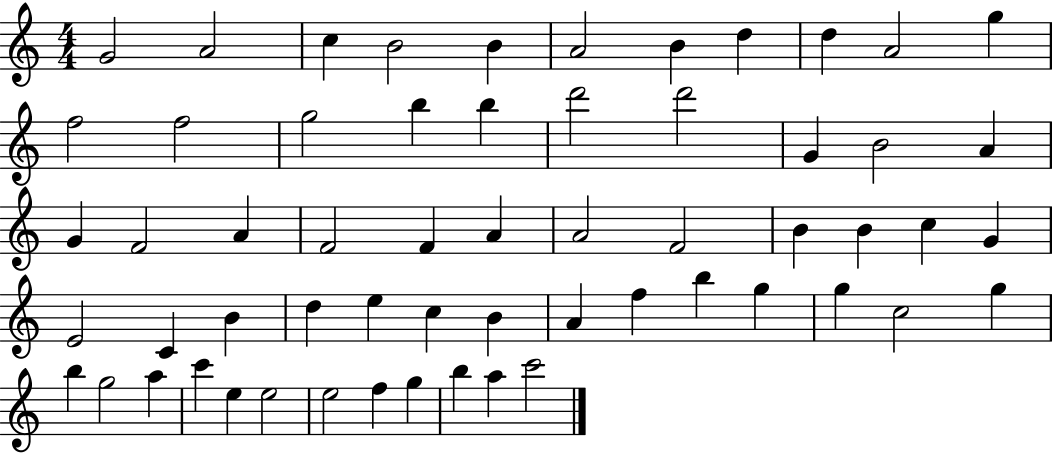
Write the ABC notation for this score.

X:1
T:
M:4/4
L:1/8
K:C
G4 A4 | c2 B4 B2 | A4 B2 d2 | d2 A4 g2 |
f4 f4 | g4 b2 b2 | d'4 d'4 | G2 B4 A2 |
G2 F4 A2 | F4 F2 A2 | A4 F4 | B2 B2 c2 G2 |
E4 C2 B2 | d2 e2 c2 B2 | A2 f2 b2 g2 | g2 c4 g2 |
b2 g4 a2 | c'2 e2 e4 | e4 f2 g2 | b2 a2 c'4 |]